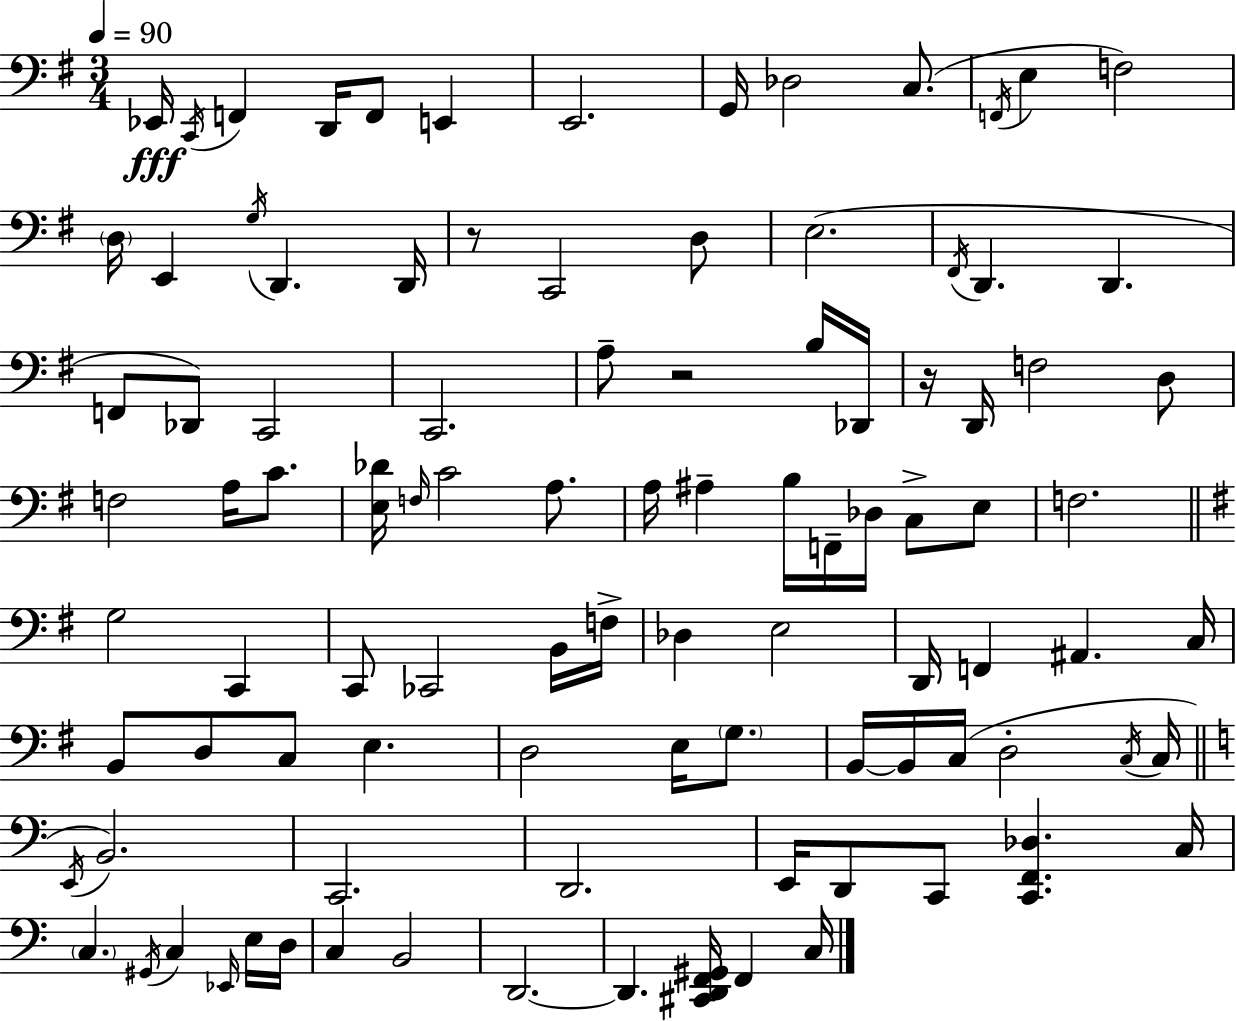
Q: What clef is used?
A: bass